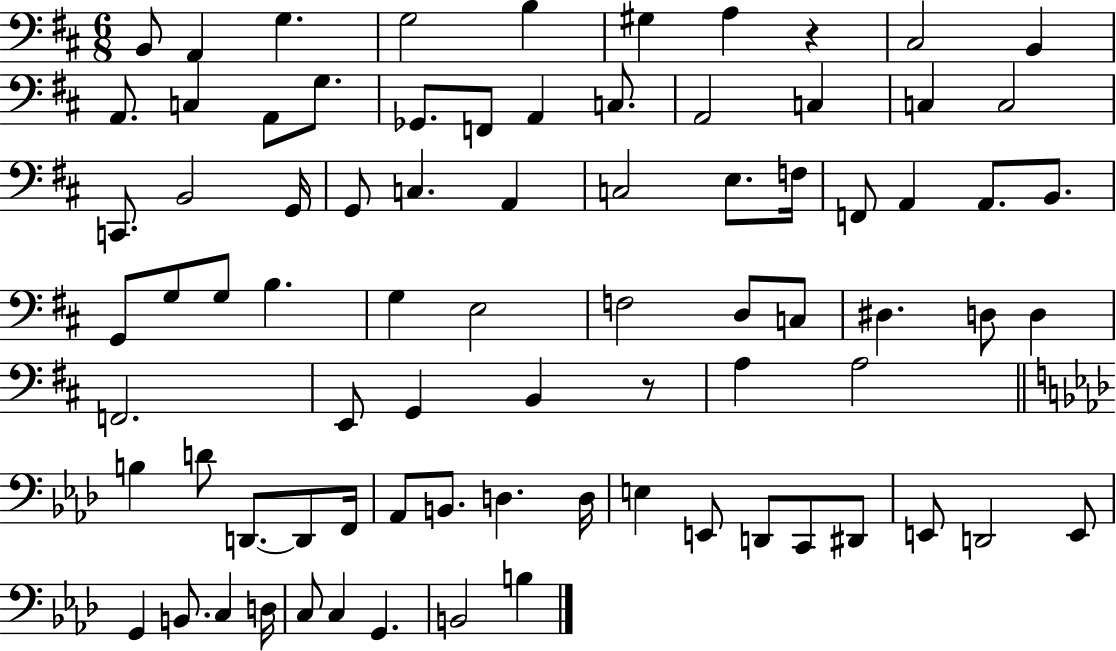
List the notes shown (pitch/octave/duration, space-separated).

B2/e A2/q G3/q. G3/h B3/q G#3/q A3/q R/q C#3/h B2/q A2/e. C3/q A2/e G3/e. Gb2/e. F2/e A2/q C3/e. A2/h C3/q C3/q C3/h C2/e. B2/h G2/s G2/e C3/q. A2/q C3/h E3/e. F3/s F2/e A2/q A2/e. B2/e. G2/e G3/e G3/e B3/q. G3/q E3/h F3/h D3/e C3/e D#3/q. D3/e D3/q F2/h. E2/e G2/q B2/q R/e A3/q A3/h B3/q D4/e D2/e. D2/e F2/s Ab2/e B2/e. D3/q. D3/s E3/q E2/e D2/e C2/e D#2/e E2/e D2/h E2/e G2/q B2/e. C3/q D3/s C3/e C3/q G2/q. B2/h B3/q